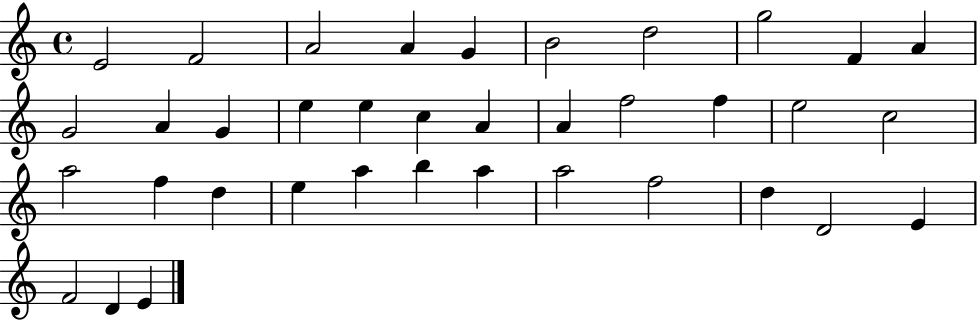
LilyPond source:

{
  \clef treble
  \time 4/4
  \defaultTimeSignature
  \key c \major
  e'2 f'2 | a'2 a'4 g'4 | b'2 d''2 | g''2 f'4 a'4 | \break g'2 a'4 g'4 | e''4 e''4 c''4 a'4 | a'4 f''2 f''4 | e''2 c''2 | \break a''2 f''4 d''4 | e''4 a''4 b''4 a''4 | a''2 f''2 | d''4 d'2 e'4 | \break f'2 d'4 e'4 | \bar "|."
}